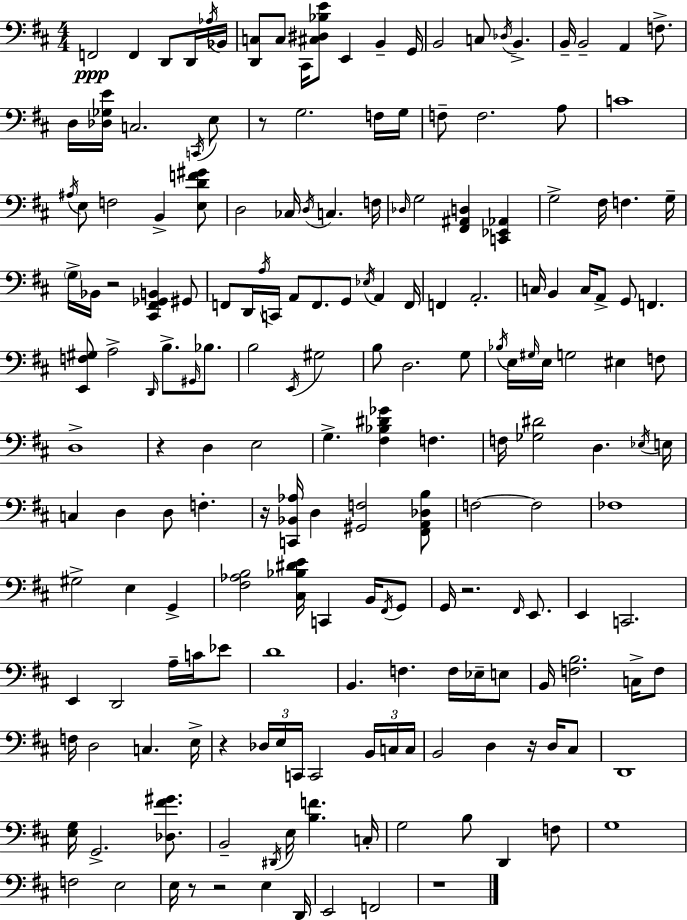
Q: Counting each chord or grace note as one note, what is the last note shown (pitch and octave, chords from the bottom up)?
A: F2